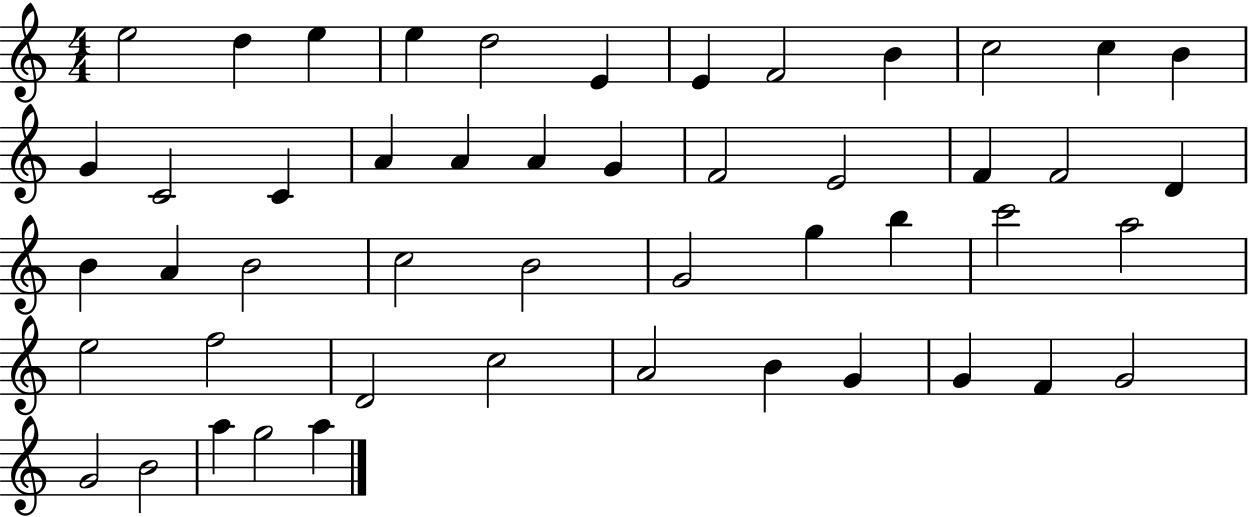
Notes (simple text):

E5/h D5/q E5/q E5/q D5/h E4/q E4/q F4/h B4/q C5/h C5/q B4/q G4/q C4/h C4/q A4/q A4/q A4/q G4/q F4/h E4/h F4/q F4/h D4/q B4/q A4/q B4/h C5/h B4/h G4/h G5/q B5/q C6/h A5/h E5/h F5/h D4/h C5/h A4/h B4/q G4/q G4/q F4/q G4/h G4/h B4/h A5/q G5/h A5/q